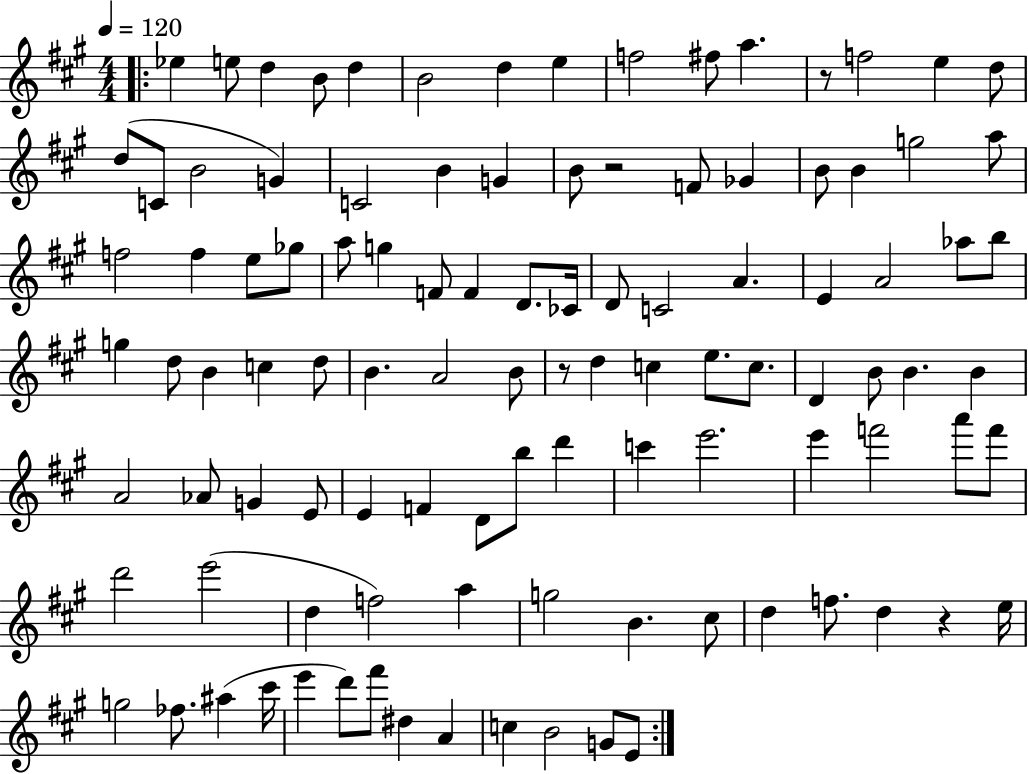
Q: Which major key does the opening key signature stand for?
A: A major